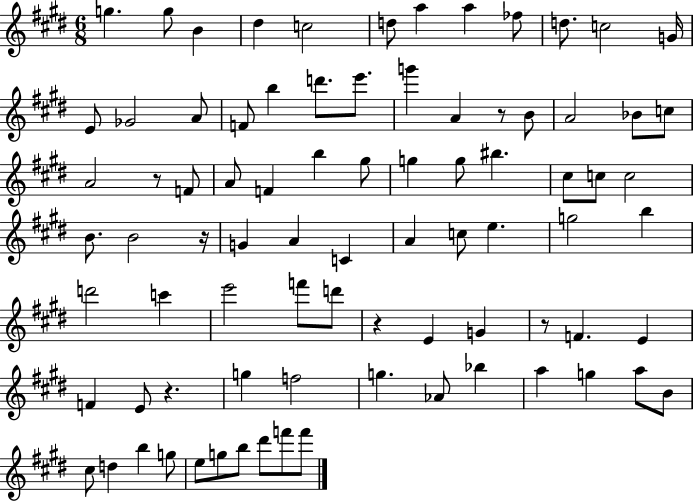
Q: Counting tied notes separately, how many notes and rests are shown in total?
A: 83